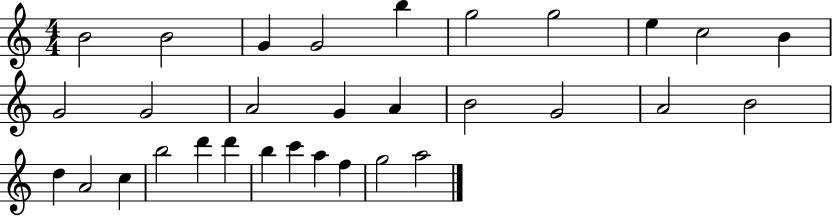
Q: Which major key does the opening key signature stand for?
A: C major